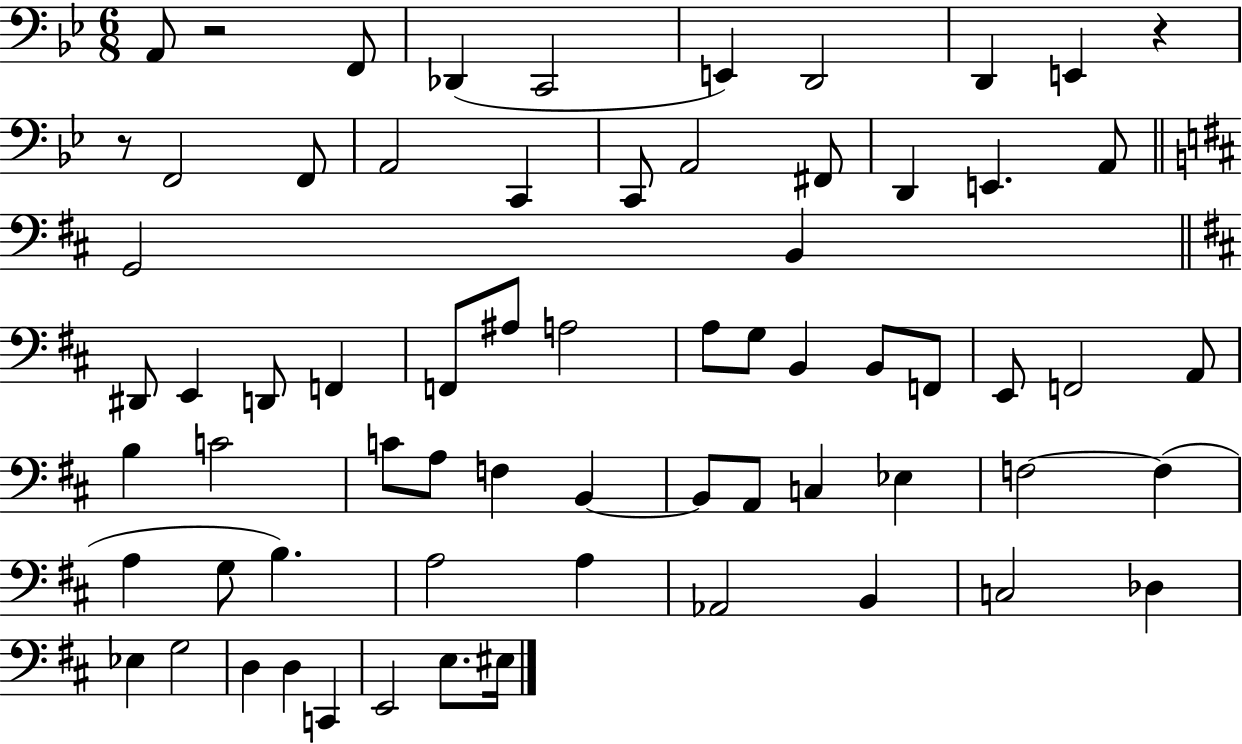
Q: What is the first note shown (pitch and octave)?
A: A2